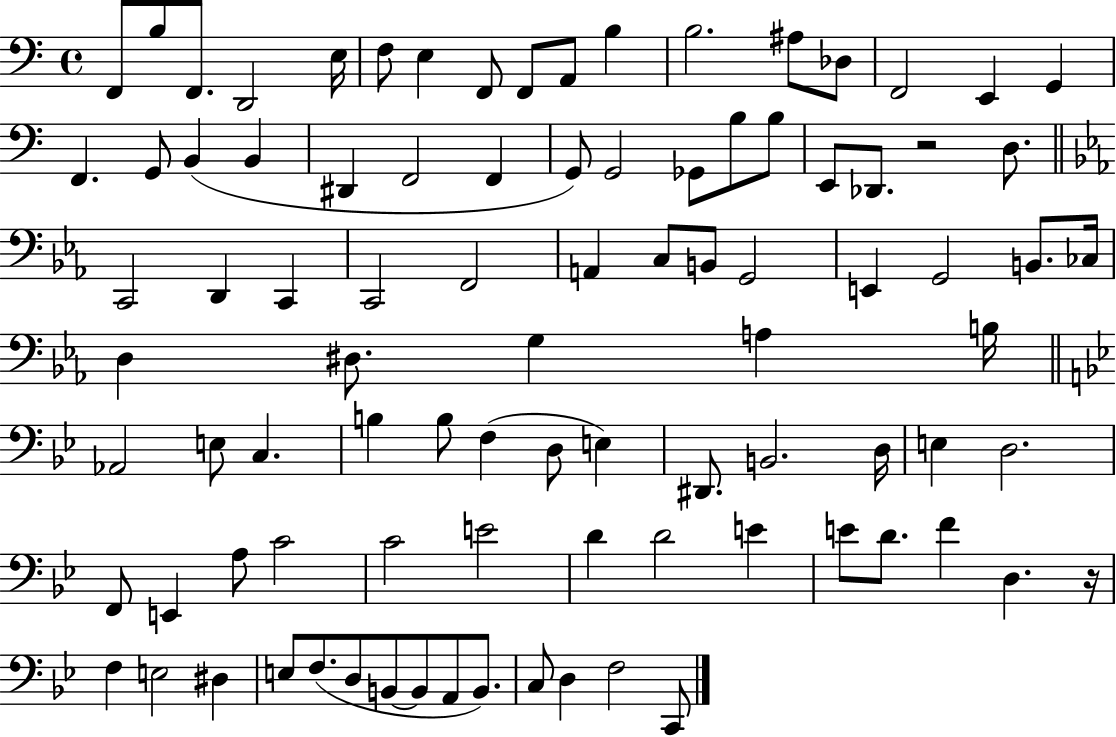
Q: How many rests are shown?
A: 2